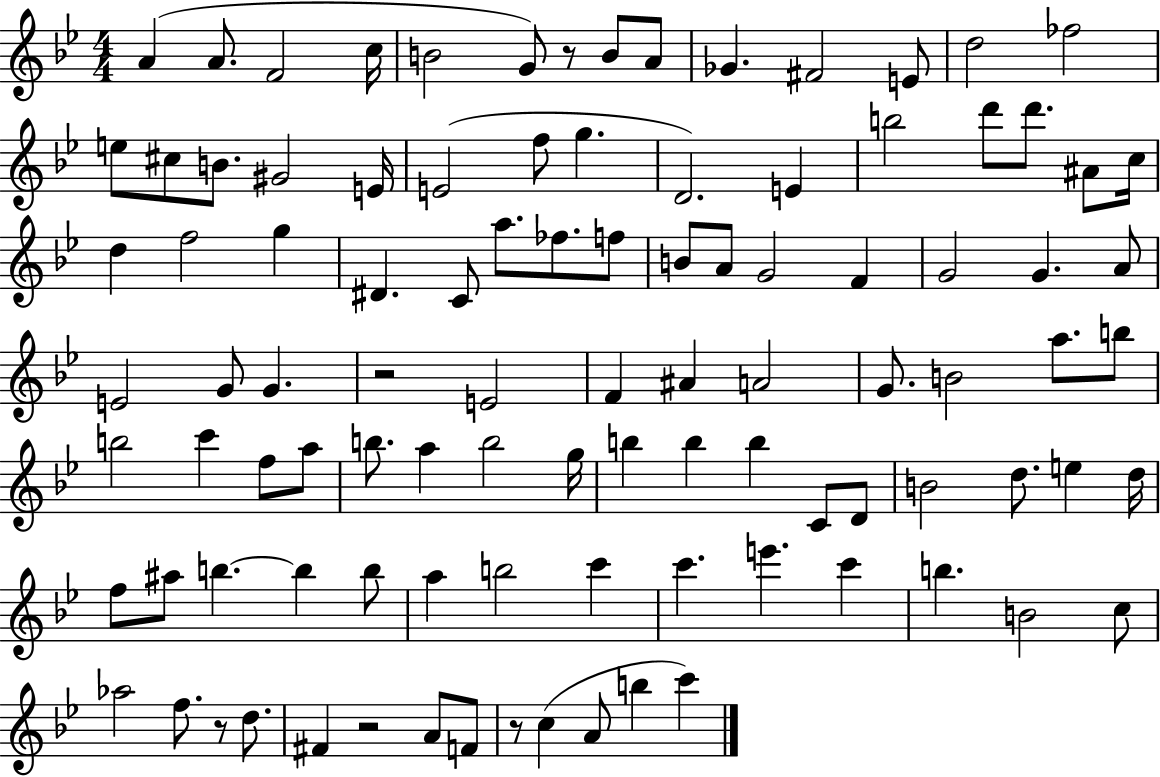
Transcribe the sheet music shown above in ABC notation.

X:1
T:
M:4/4
L:1/8
K:Bb
(A2 A3/2 F4 c/2 | =B4 G) z =B A | _G3 ^F4 =E | d4 _f4 |
=e ^c =B3/2 ^G4 =E/2 | (=E4 f g3 | D6) =E2 | =b4 d' d'3/2 ^A c/2 |
d2 f4 g2 | ^D3 C a3/2 _f3/2 =f | =B A G4 F2 | G4 G3 A |
=E4 G G3 | z4 =E4 | F2 ^A2 =A4 | G3/2 =B4 a3/2 =b |
=b4 c'2 f a | =b3/2 a2 =b4 g/2 | =b2 =b2 =b2 C D | =B4 d3/2 =e2 d/2 |
f ^a =b3- =b2 =b | a2 =b4 c'2 | c'3 =e'3 c'2 | =b3 =B4 c |
_a4 f3/2 z d3/2 | ^F2 z4 A =F | z (c2 A =b2 c'2) |]